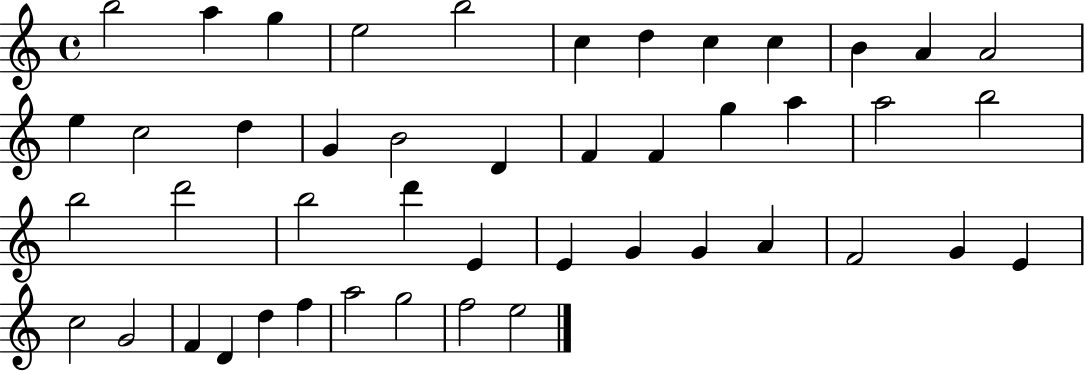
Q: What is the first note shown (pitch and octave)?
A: B5